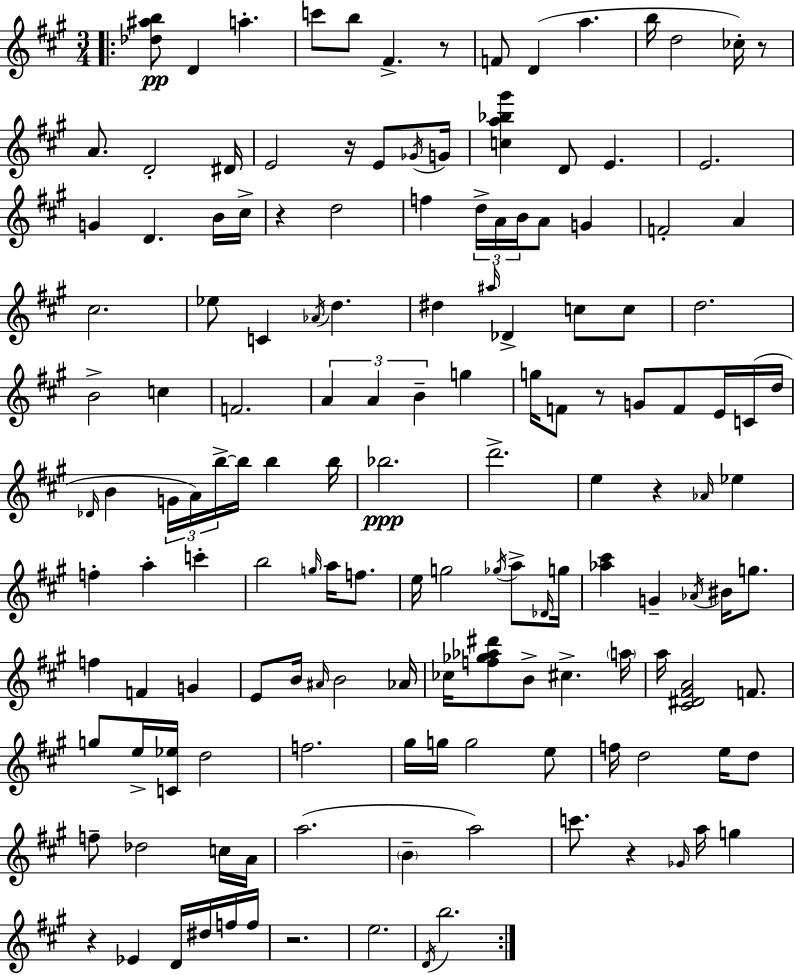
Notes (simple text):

[Db5,A#5,B5]/e D4/q A5/q. C6/e B5/e F#4/q. R/e F4/e D4/q A5/q. B5/s D5/h Cb5/s R/e A4/e. D4/h D#4/s E4/h R/s E4/e {Gb4/s} G4/s [C5,A5,Bb5,G#6]/q D4/e E4/q. E4/h. G4/q D4/q. B4/s C#5/s R/q D5/h F5/q 3(D5/s A4/s B4/s) A4/e G4/q F4/h A4/q C#5/h. Eb5/e C4/q {Ab4/s} D5/q. D#5/q {A#5/s} Db4/q C5/e C5/e D5/h. B4/h C5/q F4/h. 3(A4/q A4/q B4/q) G5/q G5/s F4/e R/e G4/e F4/e E4/s C4/s D5/s {Db4/s} B4/q 3(G4/s A4/s B5/s) B5/s B5/q B5/s Bb5/h. D6/h. E5/q R/q {Ab4/s} Eb5/q F5/q A5/q C6/q B5/h {G5/s} A5/s F5/e. E5/s G5/h {Gb5/s} A5/e {Db4/s} G5/s [Ab5,C#6]/q G4/q {Ab4/s} B#4/s G5/e. F5/q F4/q G4/q E4/e B4/s {A#4/s} B4/h Ab4/s Cb5/s [F5,Gb5,Ab5,D#6]/e B4/e C#5/q. A5/s A5/s [C#4,D#4,F#4,A4]/h F4/e. G5/e E5/s [C4,Eb5]/s D5/h F5/h. G#5/s G5/s G5/h E5/e F5/s D5/h E5/s D5/e F5/e Db5/h C5/s A4/s A5/h. B4/q A5/h C6/e. R/q {Gb4/s} A5/s G5/q R/q Eb4/q D4/s D#5/s F5/s F5/s R/h. E5/h. {D4/s} B5/h.